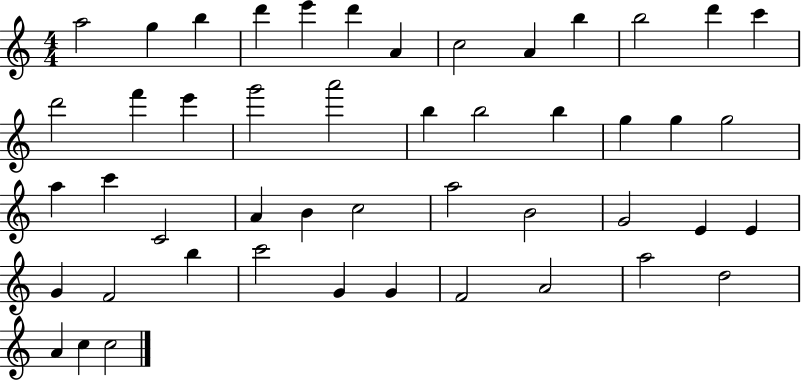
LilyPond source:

{
  \clef treble
  \numericTimeSignature
  \time 4/4
  \key c \major
  a''2 g''4 b''4 | d'''4 e'''4 d'''4 a'4 | c''2 a'4 b''4 | b''2 d'''4 c'''4 | \break d'''2 f'''4 e'''4 | g'''2 a'''2 | b''4 b''2 b''4 | g''4 g''4 g''2 | \break a''4 c'''4 c'2 | a'4 b'4 c''2 | a''2 b'2 | g'2 e'4 e'4 | \break g'4 f'2 b''4 | c'''2 g'4 g'4 | f'2 a'2 | a''2 d''2 | \break a'4 c''4 c''2 | \bar "|."
}